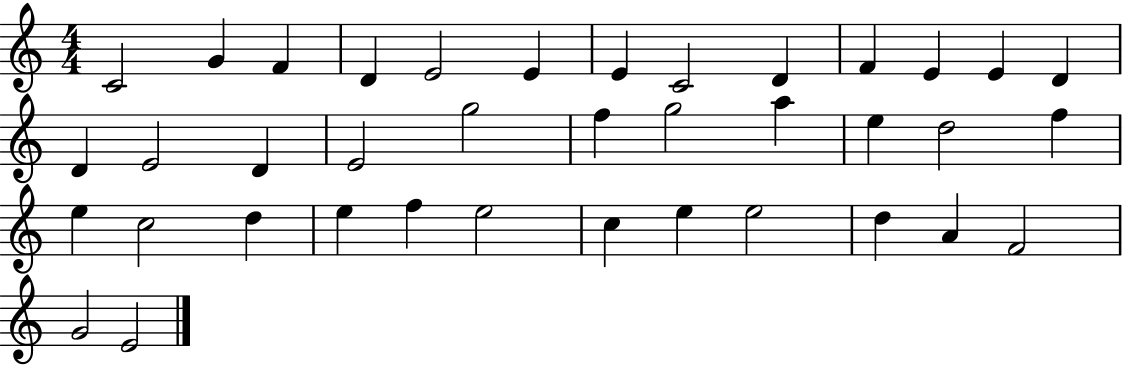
{
  \clef treble
  \numericTimeSignature
  \time 4/4
  \key c \major
  c'2 g'4 f'4 | d'4 e'2 e'4 | e'4 c'2 d'4 | f'4 e'4 e'4 d'4 | \break d'4 e'2 d'4 | e'2 g''2 | f''4 g''2 a''4 | e''4 d''2 f''4 | \break e''4 c''2 d''4 | e''4 f''4 e''2 | c''4 e''4 e''2 | d''4 a'4 f'2 | \break g'2 e'2 | \bar "|."
}